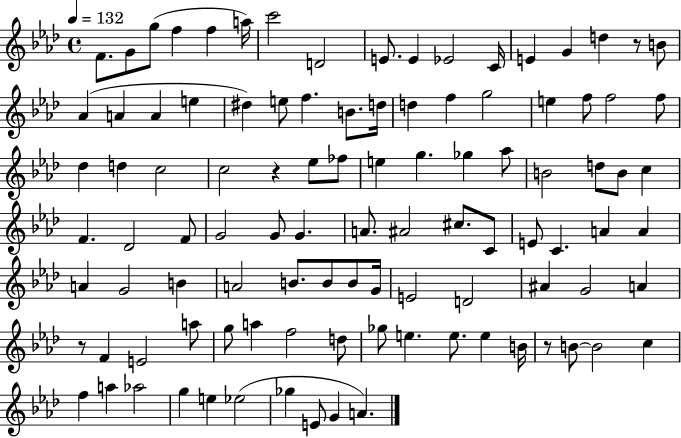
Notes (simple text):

F4/e. G4/e G5/e F5/q F5/q A5/s C6/h D4/h E4/e. E4/q Eb4/h C4/s E4/q G4/q D5/q R/e B4/e Ab4/q A4/q A4/q E5/q D#5/q E5/e F5/q. B4/e. D5/s D5/q F5/q G5/h E5/q F5/e F5/h F5/e Db5/q D5/q C5/h C5/h R/q Eb5/e Fb5/e E5/q G5/q. Gb5/q Ab5/e B4/h D5/e B4/e C5/q F4/q. Db4/h F4/e G4/h G4/e G4/q. A4/e. A#4/h C#5/e. C4/e E4/e C4/q. A4/q A4/q A4/q G4/h B4/q A4/h B4/e. B4/e B4/e G4/s E4/h D4/h A#4/q G4/h A4/q R/e F4/q E4/h A5/e G5/e A5/q F5/h D5/e Gb5/e E5/q. E5/e. E5/q B4/s R/e B4/e B4/h C5/q F5/q A5/q Ab5/h G5/q E5/q Eb5/h Gb5/q E4/e G4/q A4/q.